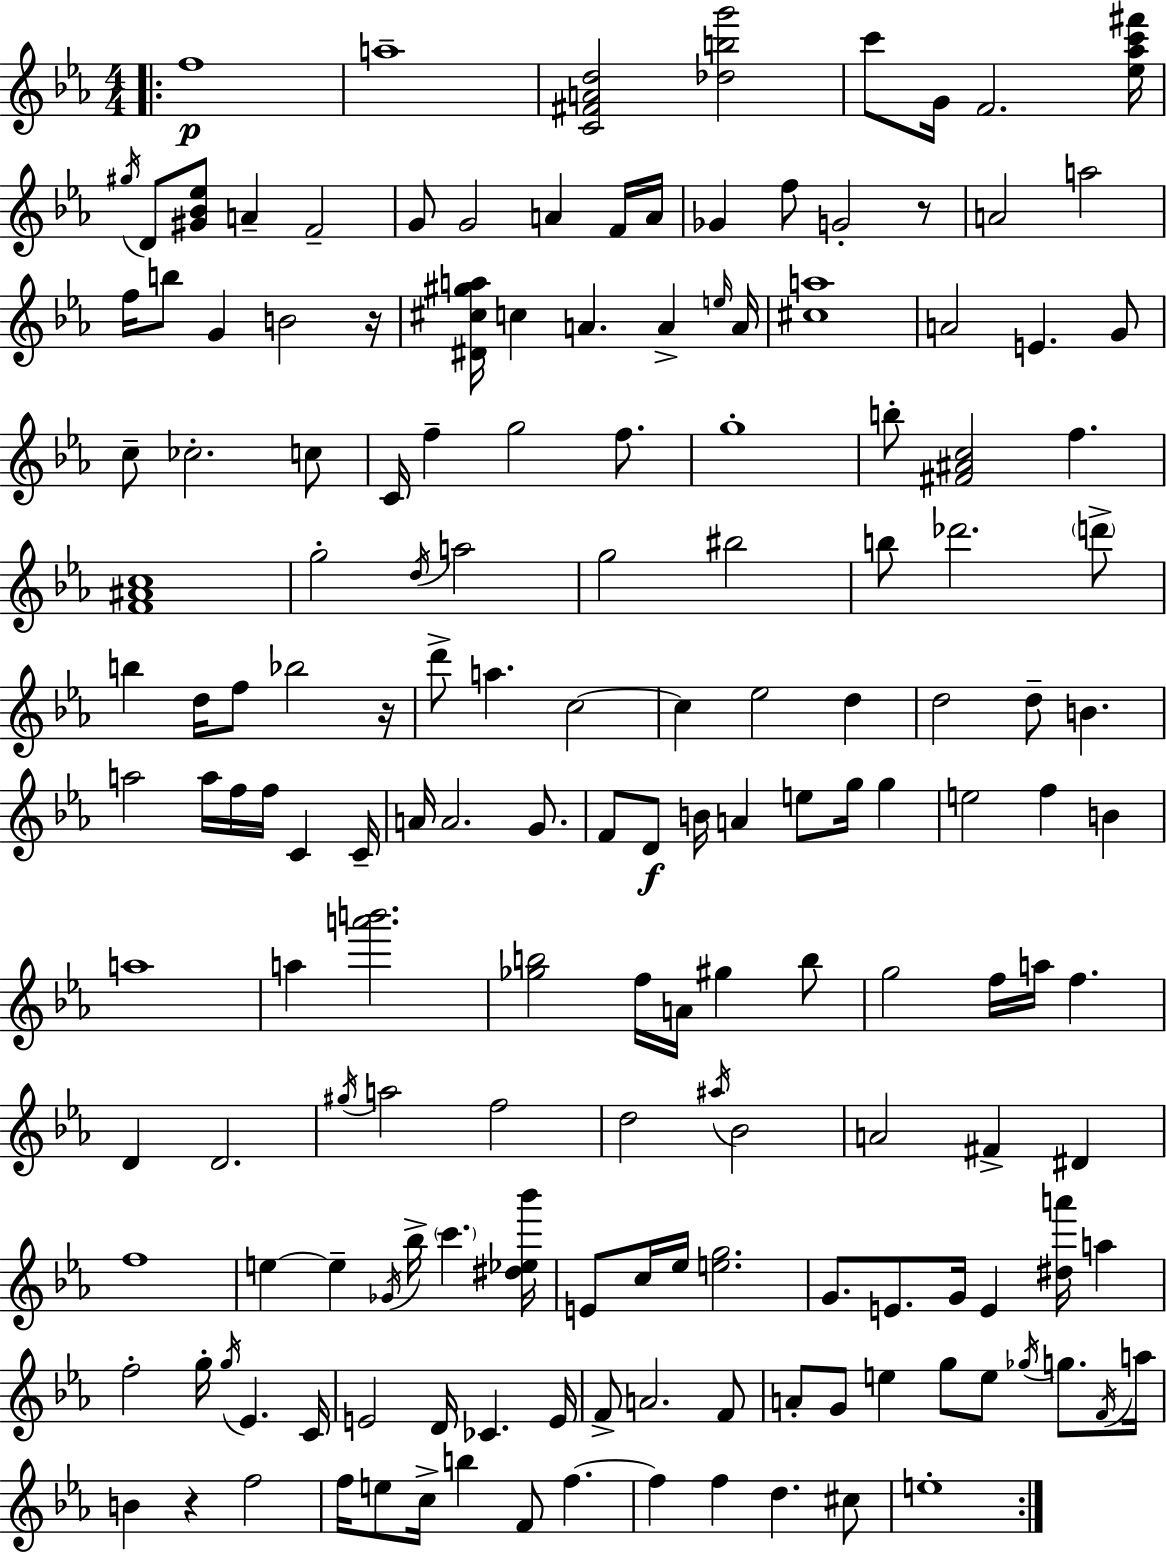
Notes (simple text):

F5/w A5/w [C4,F#4,A4,D5]/h [Db5,B5,G6]/h C6/e G4/s F4/h. [Eb5,Ab5,C6,F#6]/s {G#5/s} D4/e [G#4,Bb4,Eb5]/e A4/q F4/h G4/e G4/h A4/q F4/s A4/s Gb4/q F5/e G4/h R/e A4/h A5/h F5/s B5/e G4/q B4/h R/s [D#4,C#5,G#5,A5]/s C5/q A4/q. A4/q {E5/s} A4/s [C#5,A5]/w A4/h E4/q. G4/e C5/e Cb5/h. C5/e C4/s F5/q G5/h F5/e. G5/w B5/e [F#4,A#4,C5]/h F5/q. [F4,A#4,C5]/w G5/h {D5/s} A5/h G5/h B#5/h B5/e Db6/h. D6/e B5/q D5/s F5/e Bb5/h R/s D6/e A5/q. C5/h C5/q Eb5/h D5/q D5/h D5/e B4/q. A5/h A5/s F5/s F5/s C4/q C4/s A4/s A4/h. G4/e. F4/e D4/e B4/s A4/q E5/e G5/s G5/q E5/h F5/q B4/q A5/w A5/q [A6,B6]/h. [Gb5,B5]/h F5/s A4/s G#5/q B5/e G5/h F5/s A5/s F5/q. D4/q D4/h. {G#5/s} A5/h F5/h D5/h {A#5/s} Bb4/h A4/h F#4/q D#4/q F5/w E5/q E5/q {Gb4/s} Bb5/s C6/q. [D#5,Eb5,Bb6]/s E4/e C5/s Eb5/s [E5,G5]/h. G4/e. E4/e. G4/s E4/q [D#5,A6]/s A5/q F5/h G5/s {G5/s} Eb4/q. C4/s E4/h D4/s Cb4/q. E4/s F4/e A4/h. F4/e A4/e G4/e E5/q G5/e E5/e {Gb5/s} G5/e. {F4/s} A5/s B4/q R/q F5/h F5/s E5/e C5/s B5/q F4/e F5/q. F5/q F5/q D5/q. C#5/e E5/w